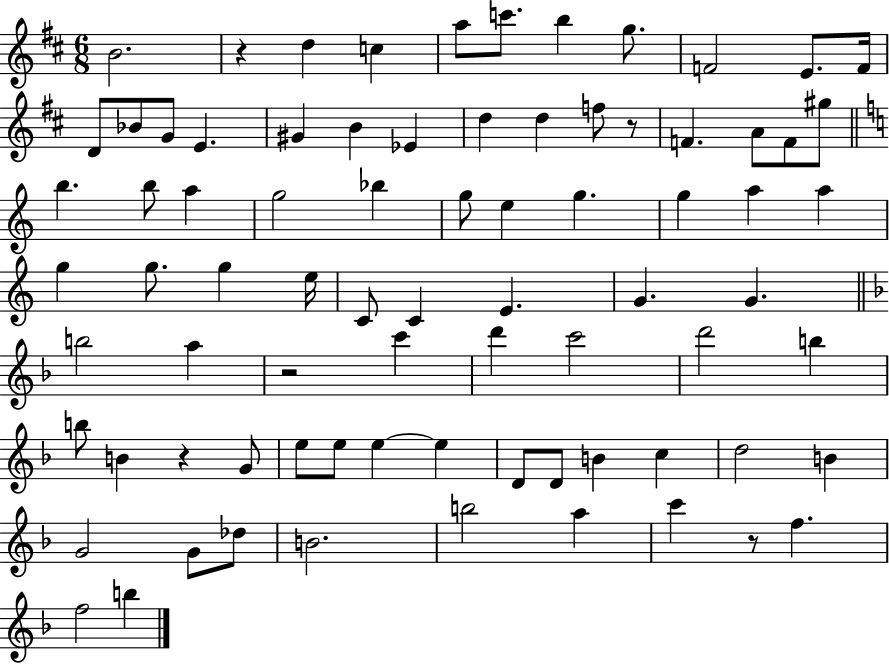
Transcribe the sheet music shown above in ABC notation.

X:1
T:
M:6/8
L:1/8
K:D
B6 | z2 d2 =c2 | a =c'3/2 b2 g3/2 | =F4 E3/2 =F/2 |
D _B G E3 | ^G2 B2 _E2 | d2 d2 =f z | =F3 A =F ^g ||
K:Am
b3 b a2 | g4 _b2 | g e2 g3 | g2 a2 a2 |
g2 g3/2 g2 e/2 | C C2 E3 | G3 G3 ||
K:F
=b4 a2 | z4 c'2 | d'2 c'4 | d'4 =b2 |
=b =B2 z2 G | e e e2- e2 | D D =B2 c2 | d4 =B2 |
G4 G _d | =B6 | =b4 a2 | c'2 z f3 |
f4 =b2 |]